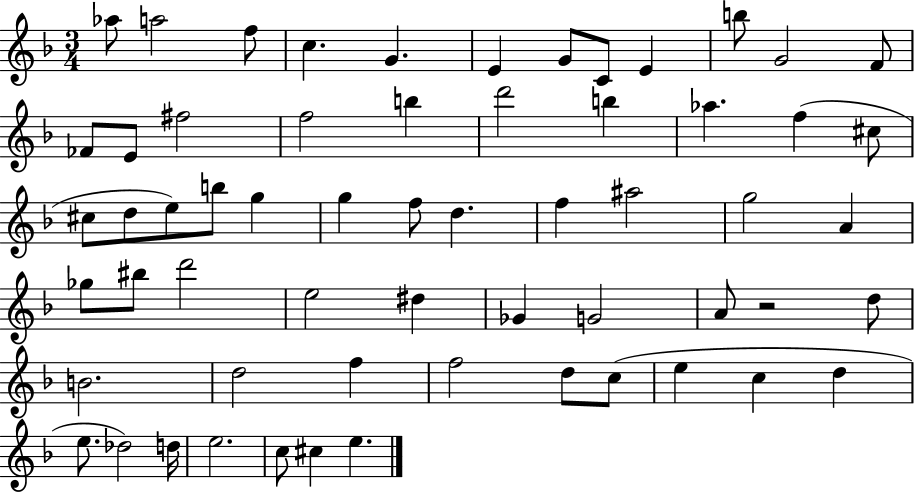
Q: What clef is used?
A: treble